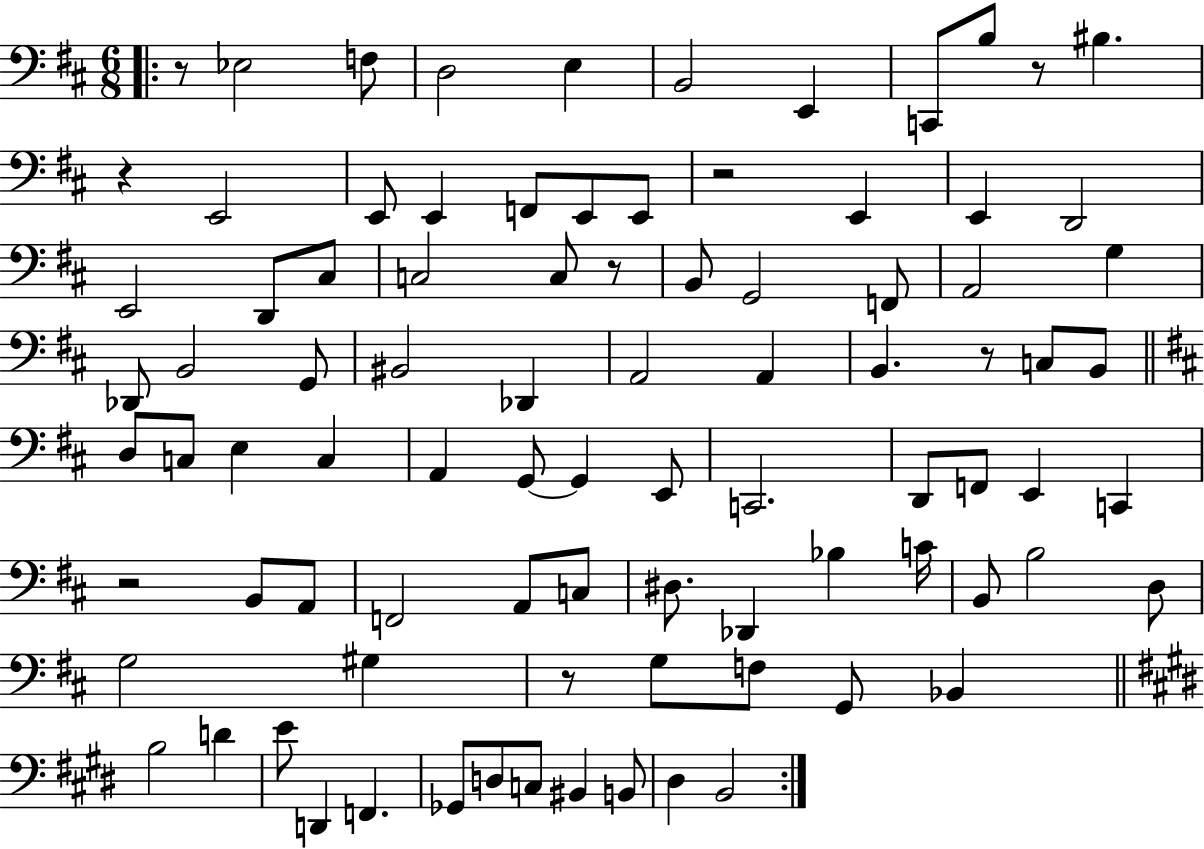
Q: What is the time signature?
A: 6/8